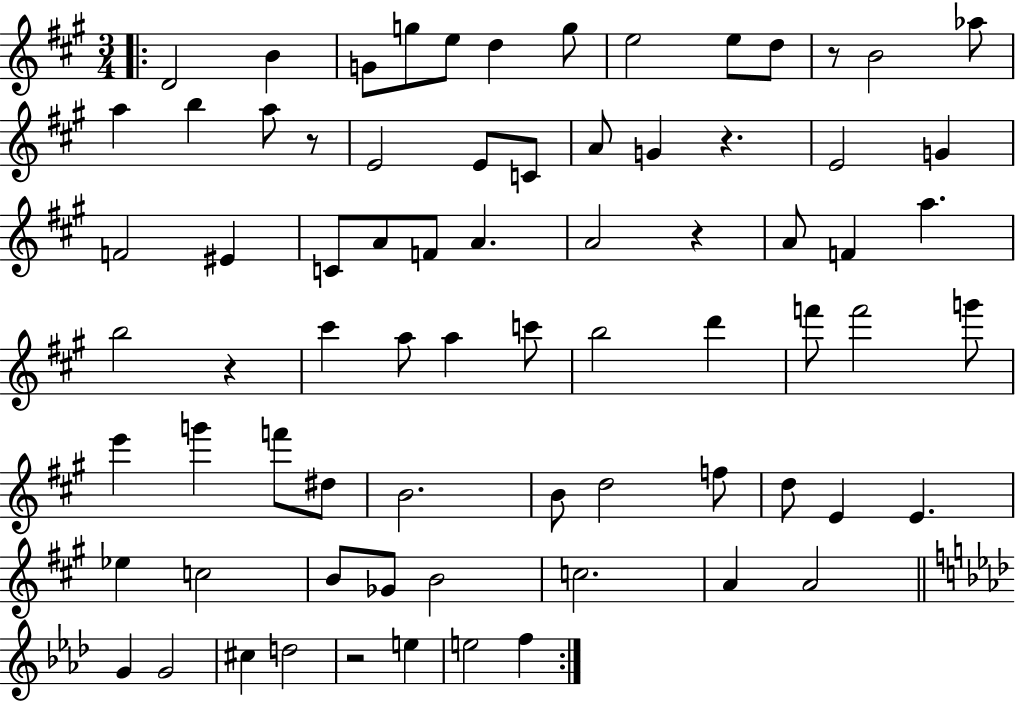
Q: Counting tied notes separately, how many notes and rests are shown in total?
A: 74